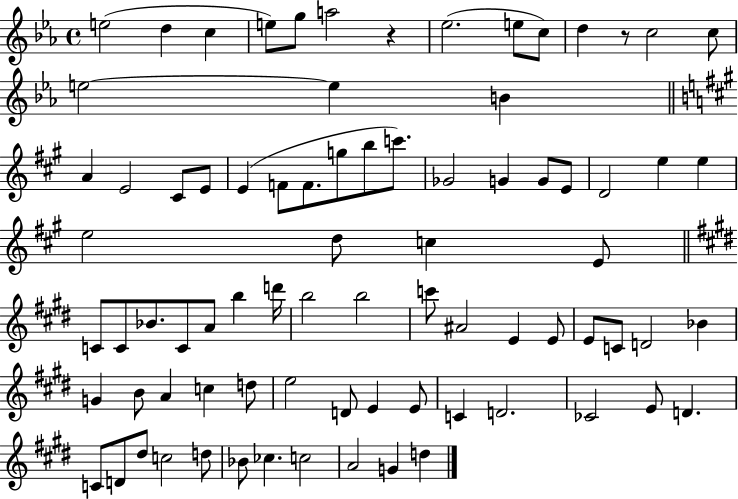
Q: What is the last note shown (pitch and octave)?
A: D5